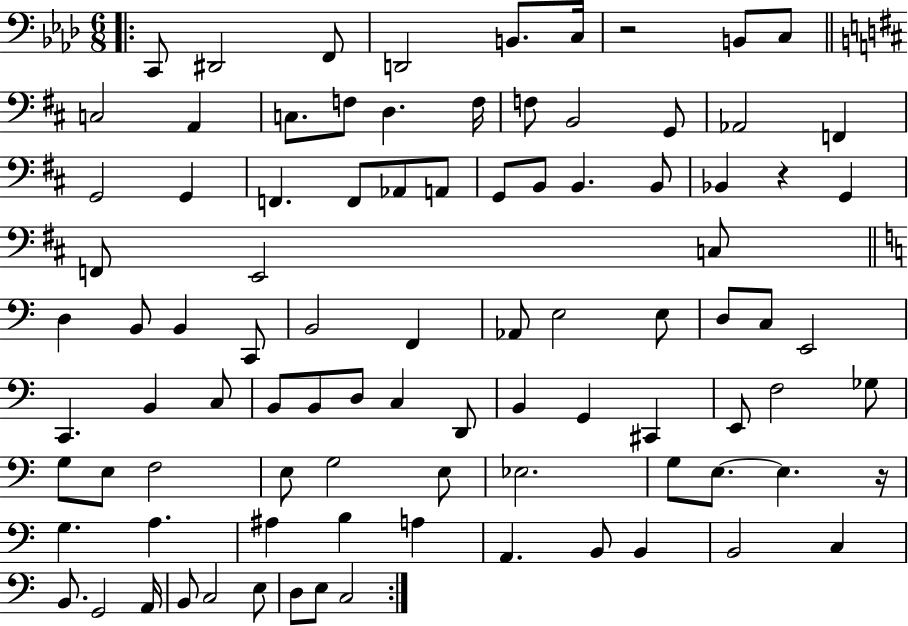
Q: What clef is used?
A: bass